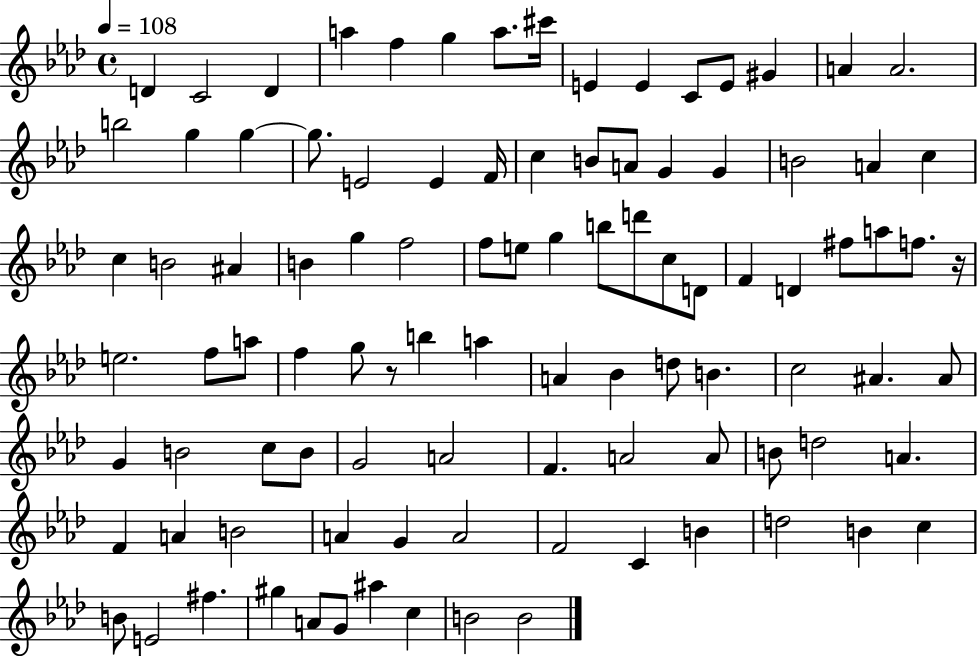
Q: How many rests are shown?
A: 2